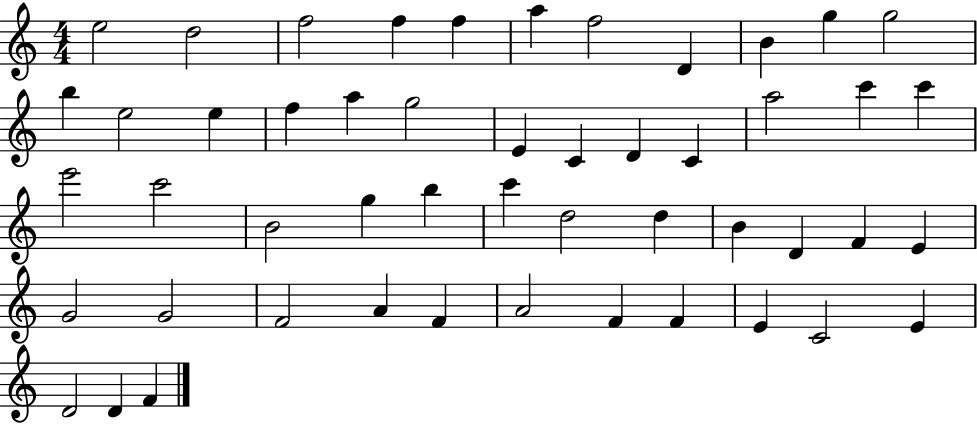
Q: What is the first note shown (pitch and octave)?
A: E5